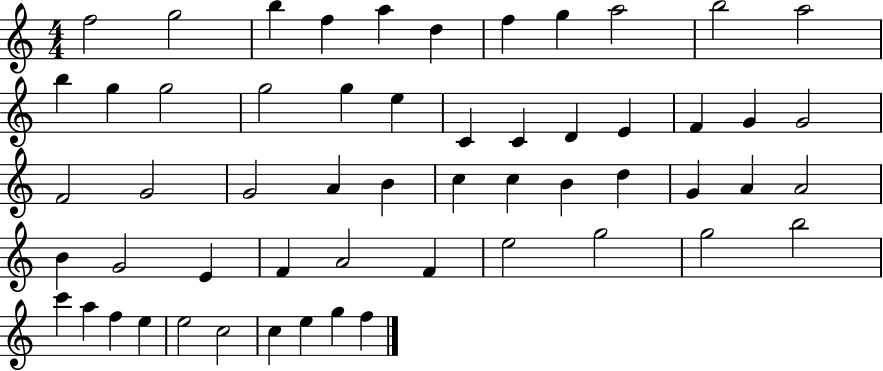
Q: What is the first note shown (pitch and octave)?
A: F5